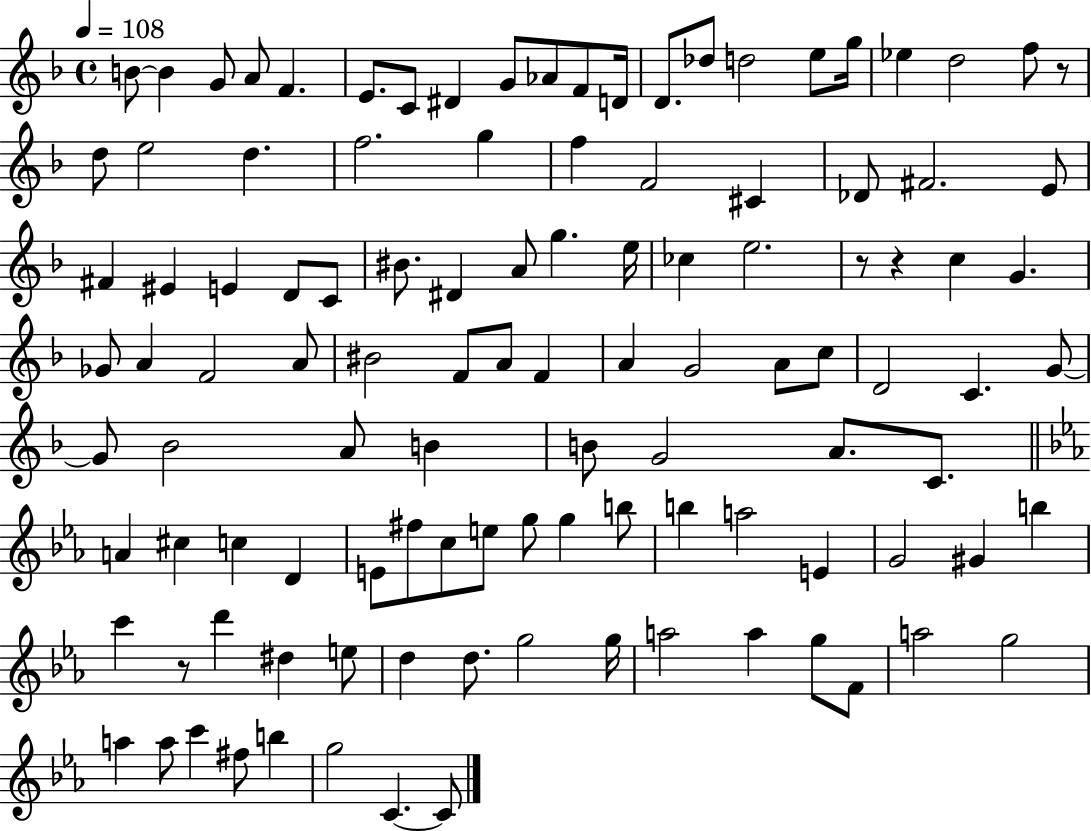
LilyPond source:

{
  \clef treble
  \time 4/4
  \defaultTimeSignature
  \key f \major
  \tempo 4 = 108
  b'8~ b'4 g'8 a'8 f'4. | e'8. c'8 dis'4 g'8 aes'8 f'8 d'16 | d'8. des''8 d''2 e''8 g''16 | ees''4 d''2 f''8 r8 | \break d''8 e''2 d''4. | f''2. g''4 | f''4 f'2 cis'4 | des'8 fis'2. e'8 | \break fis'4 eis'4 e'4 d'8 c'8 | bis'8. dis'4 a'8 g''4. e''16 | ces''4 e''2. | r8 r4 c''4 g'4. | \break ges'8 a'4 f'2 a'8 | bis'2 f'8 a'8 f'4 | a'4 g'2 a'8 c''8 | d'2 c'4. g'8~ | \break g'8 bes'2 a'8 b'4 | b'8 g'2 a'8. c'8. | \bar "||" \break \key ees \major a'4 cis''4 c''4 d'4 | e'8 fis''8 c''8 e''8 g''8 g''4 b''8 | b''4 a''2 e'4 | g'2 gis'4 b''4 | \break c'''4 r8 d'''4 dis''4 e''8 | d''4 d''8. g''2 g''16 | a''2 a''4 g''8 f'8 | a''2 g''2 | \break a''4 a''8 c'''4 fis''8 b''4 | g''2 c'4.~ c'8 | \bar "|."
}